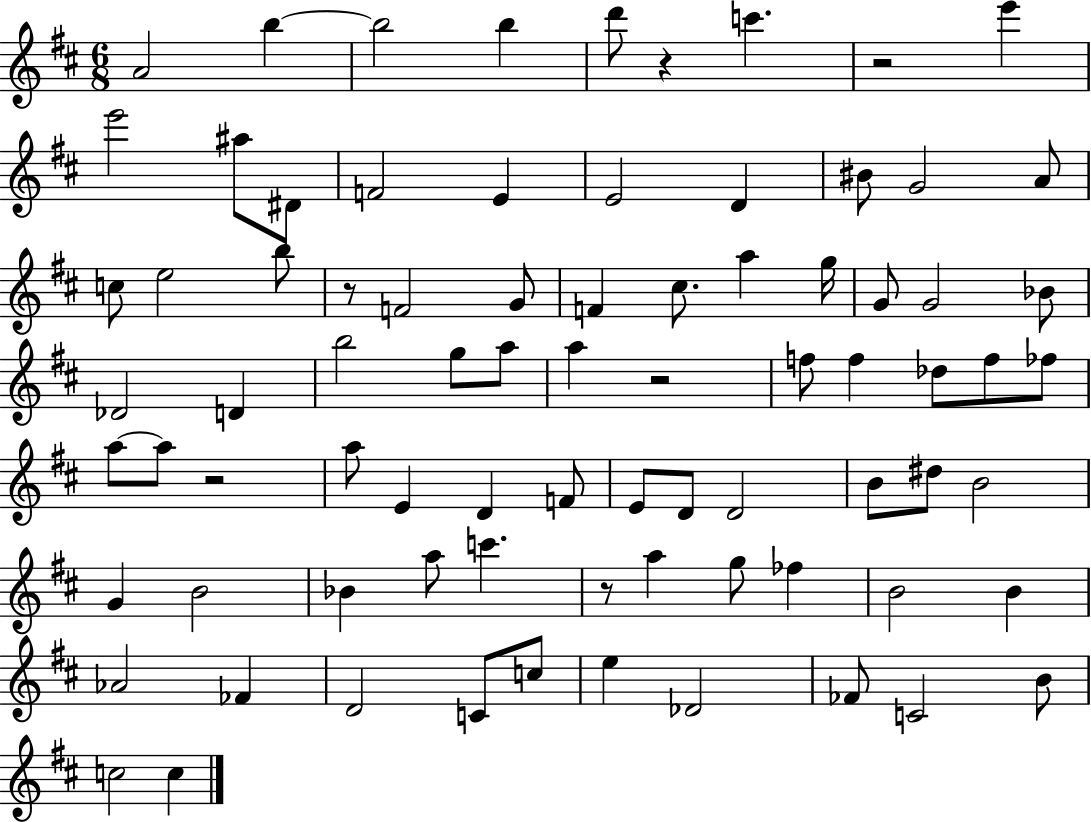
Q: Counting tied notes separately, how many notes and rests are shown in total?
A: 80